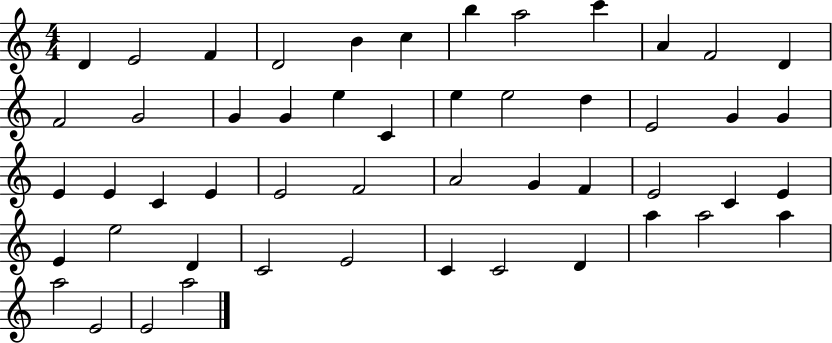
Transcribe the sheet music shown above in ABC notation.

X:1
T:
M:4/4
L:1/8
K:C
D2 E4 F2 | D4 B2 c2 | b2 a4 c'2 | A2 F4 D2 |
F4 G4 | G2 G2 e2 C2 | e2 e4 d2 | E4 G2 G2 |
E2 E2 C2 E2 | E4 F4 | A4 G2 F2 | E4 C2 E2 |
E2 e4 D2 | C4 E4 | C2 C4 D2 | a2 a4 a2 |
a4 E4 | E4 a4 |]